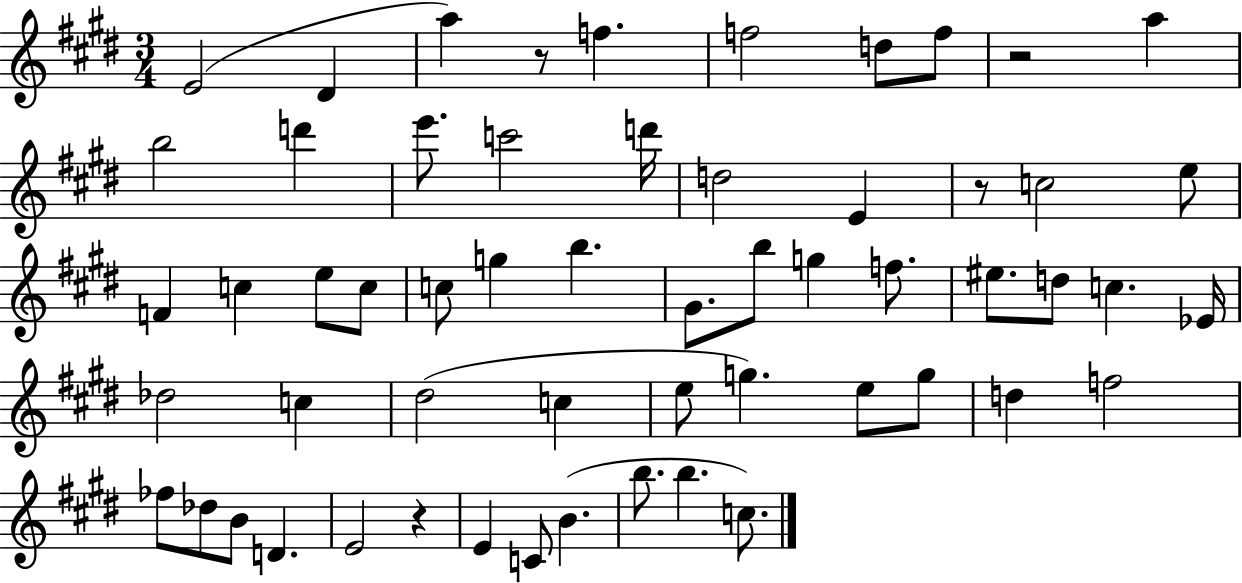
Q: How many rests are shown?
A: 4